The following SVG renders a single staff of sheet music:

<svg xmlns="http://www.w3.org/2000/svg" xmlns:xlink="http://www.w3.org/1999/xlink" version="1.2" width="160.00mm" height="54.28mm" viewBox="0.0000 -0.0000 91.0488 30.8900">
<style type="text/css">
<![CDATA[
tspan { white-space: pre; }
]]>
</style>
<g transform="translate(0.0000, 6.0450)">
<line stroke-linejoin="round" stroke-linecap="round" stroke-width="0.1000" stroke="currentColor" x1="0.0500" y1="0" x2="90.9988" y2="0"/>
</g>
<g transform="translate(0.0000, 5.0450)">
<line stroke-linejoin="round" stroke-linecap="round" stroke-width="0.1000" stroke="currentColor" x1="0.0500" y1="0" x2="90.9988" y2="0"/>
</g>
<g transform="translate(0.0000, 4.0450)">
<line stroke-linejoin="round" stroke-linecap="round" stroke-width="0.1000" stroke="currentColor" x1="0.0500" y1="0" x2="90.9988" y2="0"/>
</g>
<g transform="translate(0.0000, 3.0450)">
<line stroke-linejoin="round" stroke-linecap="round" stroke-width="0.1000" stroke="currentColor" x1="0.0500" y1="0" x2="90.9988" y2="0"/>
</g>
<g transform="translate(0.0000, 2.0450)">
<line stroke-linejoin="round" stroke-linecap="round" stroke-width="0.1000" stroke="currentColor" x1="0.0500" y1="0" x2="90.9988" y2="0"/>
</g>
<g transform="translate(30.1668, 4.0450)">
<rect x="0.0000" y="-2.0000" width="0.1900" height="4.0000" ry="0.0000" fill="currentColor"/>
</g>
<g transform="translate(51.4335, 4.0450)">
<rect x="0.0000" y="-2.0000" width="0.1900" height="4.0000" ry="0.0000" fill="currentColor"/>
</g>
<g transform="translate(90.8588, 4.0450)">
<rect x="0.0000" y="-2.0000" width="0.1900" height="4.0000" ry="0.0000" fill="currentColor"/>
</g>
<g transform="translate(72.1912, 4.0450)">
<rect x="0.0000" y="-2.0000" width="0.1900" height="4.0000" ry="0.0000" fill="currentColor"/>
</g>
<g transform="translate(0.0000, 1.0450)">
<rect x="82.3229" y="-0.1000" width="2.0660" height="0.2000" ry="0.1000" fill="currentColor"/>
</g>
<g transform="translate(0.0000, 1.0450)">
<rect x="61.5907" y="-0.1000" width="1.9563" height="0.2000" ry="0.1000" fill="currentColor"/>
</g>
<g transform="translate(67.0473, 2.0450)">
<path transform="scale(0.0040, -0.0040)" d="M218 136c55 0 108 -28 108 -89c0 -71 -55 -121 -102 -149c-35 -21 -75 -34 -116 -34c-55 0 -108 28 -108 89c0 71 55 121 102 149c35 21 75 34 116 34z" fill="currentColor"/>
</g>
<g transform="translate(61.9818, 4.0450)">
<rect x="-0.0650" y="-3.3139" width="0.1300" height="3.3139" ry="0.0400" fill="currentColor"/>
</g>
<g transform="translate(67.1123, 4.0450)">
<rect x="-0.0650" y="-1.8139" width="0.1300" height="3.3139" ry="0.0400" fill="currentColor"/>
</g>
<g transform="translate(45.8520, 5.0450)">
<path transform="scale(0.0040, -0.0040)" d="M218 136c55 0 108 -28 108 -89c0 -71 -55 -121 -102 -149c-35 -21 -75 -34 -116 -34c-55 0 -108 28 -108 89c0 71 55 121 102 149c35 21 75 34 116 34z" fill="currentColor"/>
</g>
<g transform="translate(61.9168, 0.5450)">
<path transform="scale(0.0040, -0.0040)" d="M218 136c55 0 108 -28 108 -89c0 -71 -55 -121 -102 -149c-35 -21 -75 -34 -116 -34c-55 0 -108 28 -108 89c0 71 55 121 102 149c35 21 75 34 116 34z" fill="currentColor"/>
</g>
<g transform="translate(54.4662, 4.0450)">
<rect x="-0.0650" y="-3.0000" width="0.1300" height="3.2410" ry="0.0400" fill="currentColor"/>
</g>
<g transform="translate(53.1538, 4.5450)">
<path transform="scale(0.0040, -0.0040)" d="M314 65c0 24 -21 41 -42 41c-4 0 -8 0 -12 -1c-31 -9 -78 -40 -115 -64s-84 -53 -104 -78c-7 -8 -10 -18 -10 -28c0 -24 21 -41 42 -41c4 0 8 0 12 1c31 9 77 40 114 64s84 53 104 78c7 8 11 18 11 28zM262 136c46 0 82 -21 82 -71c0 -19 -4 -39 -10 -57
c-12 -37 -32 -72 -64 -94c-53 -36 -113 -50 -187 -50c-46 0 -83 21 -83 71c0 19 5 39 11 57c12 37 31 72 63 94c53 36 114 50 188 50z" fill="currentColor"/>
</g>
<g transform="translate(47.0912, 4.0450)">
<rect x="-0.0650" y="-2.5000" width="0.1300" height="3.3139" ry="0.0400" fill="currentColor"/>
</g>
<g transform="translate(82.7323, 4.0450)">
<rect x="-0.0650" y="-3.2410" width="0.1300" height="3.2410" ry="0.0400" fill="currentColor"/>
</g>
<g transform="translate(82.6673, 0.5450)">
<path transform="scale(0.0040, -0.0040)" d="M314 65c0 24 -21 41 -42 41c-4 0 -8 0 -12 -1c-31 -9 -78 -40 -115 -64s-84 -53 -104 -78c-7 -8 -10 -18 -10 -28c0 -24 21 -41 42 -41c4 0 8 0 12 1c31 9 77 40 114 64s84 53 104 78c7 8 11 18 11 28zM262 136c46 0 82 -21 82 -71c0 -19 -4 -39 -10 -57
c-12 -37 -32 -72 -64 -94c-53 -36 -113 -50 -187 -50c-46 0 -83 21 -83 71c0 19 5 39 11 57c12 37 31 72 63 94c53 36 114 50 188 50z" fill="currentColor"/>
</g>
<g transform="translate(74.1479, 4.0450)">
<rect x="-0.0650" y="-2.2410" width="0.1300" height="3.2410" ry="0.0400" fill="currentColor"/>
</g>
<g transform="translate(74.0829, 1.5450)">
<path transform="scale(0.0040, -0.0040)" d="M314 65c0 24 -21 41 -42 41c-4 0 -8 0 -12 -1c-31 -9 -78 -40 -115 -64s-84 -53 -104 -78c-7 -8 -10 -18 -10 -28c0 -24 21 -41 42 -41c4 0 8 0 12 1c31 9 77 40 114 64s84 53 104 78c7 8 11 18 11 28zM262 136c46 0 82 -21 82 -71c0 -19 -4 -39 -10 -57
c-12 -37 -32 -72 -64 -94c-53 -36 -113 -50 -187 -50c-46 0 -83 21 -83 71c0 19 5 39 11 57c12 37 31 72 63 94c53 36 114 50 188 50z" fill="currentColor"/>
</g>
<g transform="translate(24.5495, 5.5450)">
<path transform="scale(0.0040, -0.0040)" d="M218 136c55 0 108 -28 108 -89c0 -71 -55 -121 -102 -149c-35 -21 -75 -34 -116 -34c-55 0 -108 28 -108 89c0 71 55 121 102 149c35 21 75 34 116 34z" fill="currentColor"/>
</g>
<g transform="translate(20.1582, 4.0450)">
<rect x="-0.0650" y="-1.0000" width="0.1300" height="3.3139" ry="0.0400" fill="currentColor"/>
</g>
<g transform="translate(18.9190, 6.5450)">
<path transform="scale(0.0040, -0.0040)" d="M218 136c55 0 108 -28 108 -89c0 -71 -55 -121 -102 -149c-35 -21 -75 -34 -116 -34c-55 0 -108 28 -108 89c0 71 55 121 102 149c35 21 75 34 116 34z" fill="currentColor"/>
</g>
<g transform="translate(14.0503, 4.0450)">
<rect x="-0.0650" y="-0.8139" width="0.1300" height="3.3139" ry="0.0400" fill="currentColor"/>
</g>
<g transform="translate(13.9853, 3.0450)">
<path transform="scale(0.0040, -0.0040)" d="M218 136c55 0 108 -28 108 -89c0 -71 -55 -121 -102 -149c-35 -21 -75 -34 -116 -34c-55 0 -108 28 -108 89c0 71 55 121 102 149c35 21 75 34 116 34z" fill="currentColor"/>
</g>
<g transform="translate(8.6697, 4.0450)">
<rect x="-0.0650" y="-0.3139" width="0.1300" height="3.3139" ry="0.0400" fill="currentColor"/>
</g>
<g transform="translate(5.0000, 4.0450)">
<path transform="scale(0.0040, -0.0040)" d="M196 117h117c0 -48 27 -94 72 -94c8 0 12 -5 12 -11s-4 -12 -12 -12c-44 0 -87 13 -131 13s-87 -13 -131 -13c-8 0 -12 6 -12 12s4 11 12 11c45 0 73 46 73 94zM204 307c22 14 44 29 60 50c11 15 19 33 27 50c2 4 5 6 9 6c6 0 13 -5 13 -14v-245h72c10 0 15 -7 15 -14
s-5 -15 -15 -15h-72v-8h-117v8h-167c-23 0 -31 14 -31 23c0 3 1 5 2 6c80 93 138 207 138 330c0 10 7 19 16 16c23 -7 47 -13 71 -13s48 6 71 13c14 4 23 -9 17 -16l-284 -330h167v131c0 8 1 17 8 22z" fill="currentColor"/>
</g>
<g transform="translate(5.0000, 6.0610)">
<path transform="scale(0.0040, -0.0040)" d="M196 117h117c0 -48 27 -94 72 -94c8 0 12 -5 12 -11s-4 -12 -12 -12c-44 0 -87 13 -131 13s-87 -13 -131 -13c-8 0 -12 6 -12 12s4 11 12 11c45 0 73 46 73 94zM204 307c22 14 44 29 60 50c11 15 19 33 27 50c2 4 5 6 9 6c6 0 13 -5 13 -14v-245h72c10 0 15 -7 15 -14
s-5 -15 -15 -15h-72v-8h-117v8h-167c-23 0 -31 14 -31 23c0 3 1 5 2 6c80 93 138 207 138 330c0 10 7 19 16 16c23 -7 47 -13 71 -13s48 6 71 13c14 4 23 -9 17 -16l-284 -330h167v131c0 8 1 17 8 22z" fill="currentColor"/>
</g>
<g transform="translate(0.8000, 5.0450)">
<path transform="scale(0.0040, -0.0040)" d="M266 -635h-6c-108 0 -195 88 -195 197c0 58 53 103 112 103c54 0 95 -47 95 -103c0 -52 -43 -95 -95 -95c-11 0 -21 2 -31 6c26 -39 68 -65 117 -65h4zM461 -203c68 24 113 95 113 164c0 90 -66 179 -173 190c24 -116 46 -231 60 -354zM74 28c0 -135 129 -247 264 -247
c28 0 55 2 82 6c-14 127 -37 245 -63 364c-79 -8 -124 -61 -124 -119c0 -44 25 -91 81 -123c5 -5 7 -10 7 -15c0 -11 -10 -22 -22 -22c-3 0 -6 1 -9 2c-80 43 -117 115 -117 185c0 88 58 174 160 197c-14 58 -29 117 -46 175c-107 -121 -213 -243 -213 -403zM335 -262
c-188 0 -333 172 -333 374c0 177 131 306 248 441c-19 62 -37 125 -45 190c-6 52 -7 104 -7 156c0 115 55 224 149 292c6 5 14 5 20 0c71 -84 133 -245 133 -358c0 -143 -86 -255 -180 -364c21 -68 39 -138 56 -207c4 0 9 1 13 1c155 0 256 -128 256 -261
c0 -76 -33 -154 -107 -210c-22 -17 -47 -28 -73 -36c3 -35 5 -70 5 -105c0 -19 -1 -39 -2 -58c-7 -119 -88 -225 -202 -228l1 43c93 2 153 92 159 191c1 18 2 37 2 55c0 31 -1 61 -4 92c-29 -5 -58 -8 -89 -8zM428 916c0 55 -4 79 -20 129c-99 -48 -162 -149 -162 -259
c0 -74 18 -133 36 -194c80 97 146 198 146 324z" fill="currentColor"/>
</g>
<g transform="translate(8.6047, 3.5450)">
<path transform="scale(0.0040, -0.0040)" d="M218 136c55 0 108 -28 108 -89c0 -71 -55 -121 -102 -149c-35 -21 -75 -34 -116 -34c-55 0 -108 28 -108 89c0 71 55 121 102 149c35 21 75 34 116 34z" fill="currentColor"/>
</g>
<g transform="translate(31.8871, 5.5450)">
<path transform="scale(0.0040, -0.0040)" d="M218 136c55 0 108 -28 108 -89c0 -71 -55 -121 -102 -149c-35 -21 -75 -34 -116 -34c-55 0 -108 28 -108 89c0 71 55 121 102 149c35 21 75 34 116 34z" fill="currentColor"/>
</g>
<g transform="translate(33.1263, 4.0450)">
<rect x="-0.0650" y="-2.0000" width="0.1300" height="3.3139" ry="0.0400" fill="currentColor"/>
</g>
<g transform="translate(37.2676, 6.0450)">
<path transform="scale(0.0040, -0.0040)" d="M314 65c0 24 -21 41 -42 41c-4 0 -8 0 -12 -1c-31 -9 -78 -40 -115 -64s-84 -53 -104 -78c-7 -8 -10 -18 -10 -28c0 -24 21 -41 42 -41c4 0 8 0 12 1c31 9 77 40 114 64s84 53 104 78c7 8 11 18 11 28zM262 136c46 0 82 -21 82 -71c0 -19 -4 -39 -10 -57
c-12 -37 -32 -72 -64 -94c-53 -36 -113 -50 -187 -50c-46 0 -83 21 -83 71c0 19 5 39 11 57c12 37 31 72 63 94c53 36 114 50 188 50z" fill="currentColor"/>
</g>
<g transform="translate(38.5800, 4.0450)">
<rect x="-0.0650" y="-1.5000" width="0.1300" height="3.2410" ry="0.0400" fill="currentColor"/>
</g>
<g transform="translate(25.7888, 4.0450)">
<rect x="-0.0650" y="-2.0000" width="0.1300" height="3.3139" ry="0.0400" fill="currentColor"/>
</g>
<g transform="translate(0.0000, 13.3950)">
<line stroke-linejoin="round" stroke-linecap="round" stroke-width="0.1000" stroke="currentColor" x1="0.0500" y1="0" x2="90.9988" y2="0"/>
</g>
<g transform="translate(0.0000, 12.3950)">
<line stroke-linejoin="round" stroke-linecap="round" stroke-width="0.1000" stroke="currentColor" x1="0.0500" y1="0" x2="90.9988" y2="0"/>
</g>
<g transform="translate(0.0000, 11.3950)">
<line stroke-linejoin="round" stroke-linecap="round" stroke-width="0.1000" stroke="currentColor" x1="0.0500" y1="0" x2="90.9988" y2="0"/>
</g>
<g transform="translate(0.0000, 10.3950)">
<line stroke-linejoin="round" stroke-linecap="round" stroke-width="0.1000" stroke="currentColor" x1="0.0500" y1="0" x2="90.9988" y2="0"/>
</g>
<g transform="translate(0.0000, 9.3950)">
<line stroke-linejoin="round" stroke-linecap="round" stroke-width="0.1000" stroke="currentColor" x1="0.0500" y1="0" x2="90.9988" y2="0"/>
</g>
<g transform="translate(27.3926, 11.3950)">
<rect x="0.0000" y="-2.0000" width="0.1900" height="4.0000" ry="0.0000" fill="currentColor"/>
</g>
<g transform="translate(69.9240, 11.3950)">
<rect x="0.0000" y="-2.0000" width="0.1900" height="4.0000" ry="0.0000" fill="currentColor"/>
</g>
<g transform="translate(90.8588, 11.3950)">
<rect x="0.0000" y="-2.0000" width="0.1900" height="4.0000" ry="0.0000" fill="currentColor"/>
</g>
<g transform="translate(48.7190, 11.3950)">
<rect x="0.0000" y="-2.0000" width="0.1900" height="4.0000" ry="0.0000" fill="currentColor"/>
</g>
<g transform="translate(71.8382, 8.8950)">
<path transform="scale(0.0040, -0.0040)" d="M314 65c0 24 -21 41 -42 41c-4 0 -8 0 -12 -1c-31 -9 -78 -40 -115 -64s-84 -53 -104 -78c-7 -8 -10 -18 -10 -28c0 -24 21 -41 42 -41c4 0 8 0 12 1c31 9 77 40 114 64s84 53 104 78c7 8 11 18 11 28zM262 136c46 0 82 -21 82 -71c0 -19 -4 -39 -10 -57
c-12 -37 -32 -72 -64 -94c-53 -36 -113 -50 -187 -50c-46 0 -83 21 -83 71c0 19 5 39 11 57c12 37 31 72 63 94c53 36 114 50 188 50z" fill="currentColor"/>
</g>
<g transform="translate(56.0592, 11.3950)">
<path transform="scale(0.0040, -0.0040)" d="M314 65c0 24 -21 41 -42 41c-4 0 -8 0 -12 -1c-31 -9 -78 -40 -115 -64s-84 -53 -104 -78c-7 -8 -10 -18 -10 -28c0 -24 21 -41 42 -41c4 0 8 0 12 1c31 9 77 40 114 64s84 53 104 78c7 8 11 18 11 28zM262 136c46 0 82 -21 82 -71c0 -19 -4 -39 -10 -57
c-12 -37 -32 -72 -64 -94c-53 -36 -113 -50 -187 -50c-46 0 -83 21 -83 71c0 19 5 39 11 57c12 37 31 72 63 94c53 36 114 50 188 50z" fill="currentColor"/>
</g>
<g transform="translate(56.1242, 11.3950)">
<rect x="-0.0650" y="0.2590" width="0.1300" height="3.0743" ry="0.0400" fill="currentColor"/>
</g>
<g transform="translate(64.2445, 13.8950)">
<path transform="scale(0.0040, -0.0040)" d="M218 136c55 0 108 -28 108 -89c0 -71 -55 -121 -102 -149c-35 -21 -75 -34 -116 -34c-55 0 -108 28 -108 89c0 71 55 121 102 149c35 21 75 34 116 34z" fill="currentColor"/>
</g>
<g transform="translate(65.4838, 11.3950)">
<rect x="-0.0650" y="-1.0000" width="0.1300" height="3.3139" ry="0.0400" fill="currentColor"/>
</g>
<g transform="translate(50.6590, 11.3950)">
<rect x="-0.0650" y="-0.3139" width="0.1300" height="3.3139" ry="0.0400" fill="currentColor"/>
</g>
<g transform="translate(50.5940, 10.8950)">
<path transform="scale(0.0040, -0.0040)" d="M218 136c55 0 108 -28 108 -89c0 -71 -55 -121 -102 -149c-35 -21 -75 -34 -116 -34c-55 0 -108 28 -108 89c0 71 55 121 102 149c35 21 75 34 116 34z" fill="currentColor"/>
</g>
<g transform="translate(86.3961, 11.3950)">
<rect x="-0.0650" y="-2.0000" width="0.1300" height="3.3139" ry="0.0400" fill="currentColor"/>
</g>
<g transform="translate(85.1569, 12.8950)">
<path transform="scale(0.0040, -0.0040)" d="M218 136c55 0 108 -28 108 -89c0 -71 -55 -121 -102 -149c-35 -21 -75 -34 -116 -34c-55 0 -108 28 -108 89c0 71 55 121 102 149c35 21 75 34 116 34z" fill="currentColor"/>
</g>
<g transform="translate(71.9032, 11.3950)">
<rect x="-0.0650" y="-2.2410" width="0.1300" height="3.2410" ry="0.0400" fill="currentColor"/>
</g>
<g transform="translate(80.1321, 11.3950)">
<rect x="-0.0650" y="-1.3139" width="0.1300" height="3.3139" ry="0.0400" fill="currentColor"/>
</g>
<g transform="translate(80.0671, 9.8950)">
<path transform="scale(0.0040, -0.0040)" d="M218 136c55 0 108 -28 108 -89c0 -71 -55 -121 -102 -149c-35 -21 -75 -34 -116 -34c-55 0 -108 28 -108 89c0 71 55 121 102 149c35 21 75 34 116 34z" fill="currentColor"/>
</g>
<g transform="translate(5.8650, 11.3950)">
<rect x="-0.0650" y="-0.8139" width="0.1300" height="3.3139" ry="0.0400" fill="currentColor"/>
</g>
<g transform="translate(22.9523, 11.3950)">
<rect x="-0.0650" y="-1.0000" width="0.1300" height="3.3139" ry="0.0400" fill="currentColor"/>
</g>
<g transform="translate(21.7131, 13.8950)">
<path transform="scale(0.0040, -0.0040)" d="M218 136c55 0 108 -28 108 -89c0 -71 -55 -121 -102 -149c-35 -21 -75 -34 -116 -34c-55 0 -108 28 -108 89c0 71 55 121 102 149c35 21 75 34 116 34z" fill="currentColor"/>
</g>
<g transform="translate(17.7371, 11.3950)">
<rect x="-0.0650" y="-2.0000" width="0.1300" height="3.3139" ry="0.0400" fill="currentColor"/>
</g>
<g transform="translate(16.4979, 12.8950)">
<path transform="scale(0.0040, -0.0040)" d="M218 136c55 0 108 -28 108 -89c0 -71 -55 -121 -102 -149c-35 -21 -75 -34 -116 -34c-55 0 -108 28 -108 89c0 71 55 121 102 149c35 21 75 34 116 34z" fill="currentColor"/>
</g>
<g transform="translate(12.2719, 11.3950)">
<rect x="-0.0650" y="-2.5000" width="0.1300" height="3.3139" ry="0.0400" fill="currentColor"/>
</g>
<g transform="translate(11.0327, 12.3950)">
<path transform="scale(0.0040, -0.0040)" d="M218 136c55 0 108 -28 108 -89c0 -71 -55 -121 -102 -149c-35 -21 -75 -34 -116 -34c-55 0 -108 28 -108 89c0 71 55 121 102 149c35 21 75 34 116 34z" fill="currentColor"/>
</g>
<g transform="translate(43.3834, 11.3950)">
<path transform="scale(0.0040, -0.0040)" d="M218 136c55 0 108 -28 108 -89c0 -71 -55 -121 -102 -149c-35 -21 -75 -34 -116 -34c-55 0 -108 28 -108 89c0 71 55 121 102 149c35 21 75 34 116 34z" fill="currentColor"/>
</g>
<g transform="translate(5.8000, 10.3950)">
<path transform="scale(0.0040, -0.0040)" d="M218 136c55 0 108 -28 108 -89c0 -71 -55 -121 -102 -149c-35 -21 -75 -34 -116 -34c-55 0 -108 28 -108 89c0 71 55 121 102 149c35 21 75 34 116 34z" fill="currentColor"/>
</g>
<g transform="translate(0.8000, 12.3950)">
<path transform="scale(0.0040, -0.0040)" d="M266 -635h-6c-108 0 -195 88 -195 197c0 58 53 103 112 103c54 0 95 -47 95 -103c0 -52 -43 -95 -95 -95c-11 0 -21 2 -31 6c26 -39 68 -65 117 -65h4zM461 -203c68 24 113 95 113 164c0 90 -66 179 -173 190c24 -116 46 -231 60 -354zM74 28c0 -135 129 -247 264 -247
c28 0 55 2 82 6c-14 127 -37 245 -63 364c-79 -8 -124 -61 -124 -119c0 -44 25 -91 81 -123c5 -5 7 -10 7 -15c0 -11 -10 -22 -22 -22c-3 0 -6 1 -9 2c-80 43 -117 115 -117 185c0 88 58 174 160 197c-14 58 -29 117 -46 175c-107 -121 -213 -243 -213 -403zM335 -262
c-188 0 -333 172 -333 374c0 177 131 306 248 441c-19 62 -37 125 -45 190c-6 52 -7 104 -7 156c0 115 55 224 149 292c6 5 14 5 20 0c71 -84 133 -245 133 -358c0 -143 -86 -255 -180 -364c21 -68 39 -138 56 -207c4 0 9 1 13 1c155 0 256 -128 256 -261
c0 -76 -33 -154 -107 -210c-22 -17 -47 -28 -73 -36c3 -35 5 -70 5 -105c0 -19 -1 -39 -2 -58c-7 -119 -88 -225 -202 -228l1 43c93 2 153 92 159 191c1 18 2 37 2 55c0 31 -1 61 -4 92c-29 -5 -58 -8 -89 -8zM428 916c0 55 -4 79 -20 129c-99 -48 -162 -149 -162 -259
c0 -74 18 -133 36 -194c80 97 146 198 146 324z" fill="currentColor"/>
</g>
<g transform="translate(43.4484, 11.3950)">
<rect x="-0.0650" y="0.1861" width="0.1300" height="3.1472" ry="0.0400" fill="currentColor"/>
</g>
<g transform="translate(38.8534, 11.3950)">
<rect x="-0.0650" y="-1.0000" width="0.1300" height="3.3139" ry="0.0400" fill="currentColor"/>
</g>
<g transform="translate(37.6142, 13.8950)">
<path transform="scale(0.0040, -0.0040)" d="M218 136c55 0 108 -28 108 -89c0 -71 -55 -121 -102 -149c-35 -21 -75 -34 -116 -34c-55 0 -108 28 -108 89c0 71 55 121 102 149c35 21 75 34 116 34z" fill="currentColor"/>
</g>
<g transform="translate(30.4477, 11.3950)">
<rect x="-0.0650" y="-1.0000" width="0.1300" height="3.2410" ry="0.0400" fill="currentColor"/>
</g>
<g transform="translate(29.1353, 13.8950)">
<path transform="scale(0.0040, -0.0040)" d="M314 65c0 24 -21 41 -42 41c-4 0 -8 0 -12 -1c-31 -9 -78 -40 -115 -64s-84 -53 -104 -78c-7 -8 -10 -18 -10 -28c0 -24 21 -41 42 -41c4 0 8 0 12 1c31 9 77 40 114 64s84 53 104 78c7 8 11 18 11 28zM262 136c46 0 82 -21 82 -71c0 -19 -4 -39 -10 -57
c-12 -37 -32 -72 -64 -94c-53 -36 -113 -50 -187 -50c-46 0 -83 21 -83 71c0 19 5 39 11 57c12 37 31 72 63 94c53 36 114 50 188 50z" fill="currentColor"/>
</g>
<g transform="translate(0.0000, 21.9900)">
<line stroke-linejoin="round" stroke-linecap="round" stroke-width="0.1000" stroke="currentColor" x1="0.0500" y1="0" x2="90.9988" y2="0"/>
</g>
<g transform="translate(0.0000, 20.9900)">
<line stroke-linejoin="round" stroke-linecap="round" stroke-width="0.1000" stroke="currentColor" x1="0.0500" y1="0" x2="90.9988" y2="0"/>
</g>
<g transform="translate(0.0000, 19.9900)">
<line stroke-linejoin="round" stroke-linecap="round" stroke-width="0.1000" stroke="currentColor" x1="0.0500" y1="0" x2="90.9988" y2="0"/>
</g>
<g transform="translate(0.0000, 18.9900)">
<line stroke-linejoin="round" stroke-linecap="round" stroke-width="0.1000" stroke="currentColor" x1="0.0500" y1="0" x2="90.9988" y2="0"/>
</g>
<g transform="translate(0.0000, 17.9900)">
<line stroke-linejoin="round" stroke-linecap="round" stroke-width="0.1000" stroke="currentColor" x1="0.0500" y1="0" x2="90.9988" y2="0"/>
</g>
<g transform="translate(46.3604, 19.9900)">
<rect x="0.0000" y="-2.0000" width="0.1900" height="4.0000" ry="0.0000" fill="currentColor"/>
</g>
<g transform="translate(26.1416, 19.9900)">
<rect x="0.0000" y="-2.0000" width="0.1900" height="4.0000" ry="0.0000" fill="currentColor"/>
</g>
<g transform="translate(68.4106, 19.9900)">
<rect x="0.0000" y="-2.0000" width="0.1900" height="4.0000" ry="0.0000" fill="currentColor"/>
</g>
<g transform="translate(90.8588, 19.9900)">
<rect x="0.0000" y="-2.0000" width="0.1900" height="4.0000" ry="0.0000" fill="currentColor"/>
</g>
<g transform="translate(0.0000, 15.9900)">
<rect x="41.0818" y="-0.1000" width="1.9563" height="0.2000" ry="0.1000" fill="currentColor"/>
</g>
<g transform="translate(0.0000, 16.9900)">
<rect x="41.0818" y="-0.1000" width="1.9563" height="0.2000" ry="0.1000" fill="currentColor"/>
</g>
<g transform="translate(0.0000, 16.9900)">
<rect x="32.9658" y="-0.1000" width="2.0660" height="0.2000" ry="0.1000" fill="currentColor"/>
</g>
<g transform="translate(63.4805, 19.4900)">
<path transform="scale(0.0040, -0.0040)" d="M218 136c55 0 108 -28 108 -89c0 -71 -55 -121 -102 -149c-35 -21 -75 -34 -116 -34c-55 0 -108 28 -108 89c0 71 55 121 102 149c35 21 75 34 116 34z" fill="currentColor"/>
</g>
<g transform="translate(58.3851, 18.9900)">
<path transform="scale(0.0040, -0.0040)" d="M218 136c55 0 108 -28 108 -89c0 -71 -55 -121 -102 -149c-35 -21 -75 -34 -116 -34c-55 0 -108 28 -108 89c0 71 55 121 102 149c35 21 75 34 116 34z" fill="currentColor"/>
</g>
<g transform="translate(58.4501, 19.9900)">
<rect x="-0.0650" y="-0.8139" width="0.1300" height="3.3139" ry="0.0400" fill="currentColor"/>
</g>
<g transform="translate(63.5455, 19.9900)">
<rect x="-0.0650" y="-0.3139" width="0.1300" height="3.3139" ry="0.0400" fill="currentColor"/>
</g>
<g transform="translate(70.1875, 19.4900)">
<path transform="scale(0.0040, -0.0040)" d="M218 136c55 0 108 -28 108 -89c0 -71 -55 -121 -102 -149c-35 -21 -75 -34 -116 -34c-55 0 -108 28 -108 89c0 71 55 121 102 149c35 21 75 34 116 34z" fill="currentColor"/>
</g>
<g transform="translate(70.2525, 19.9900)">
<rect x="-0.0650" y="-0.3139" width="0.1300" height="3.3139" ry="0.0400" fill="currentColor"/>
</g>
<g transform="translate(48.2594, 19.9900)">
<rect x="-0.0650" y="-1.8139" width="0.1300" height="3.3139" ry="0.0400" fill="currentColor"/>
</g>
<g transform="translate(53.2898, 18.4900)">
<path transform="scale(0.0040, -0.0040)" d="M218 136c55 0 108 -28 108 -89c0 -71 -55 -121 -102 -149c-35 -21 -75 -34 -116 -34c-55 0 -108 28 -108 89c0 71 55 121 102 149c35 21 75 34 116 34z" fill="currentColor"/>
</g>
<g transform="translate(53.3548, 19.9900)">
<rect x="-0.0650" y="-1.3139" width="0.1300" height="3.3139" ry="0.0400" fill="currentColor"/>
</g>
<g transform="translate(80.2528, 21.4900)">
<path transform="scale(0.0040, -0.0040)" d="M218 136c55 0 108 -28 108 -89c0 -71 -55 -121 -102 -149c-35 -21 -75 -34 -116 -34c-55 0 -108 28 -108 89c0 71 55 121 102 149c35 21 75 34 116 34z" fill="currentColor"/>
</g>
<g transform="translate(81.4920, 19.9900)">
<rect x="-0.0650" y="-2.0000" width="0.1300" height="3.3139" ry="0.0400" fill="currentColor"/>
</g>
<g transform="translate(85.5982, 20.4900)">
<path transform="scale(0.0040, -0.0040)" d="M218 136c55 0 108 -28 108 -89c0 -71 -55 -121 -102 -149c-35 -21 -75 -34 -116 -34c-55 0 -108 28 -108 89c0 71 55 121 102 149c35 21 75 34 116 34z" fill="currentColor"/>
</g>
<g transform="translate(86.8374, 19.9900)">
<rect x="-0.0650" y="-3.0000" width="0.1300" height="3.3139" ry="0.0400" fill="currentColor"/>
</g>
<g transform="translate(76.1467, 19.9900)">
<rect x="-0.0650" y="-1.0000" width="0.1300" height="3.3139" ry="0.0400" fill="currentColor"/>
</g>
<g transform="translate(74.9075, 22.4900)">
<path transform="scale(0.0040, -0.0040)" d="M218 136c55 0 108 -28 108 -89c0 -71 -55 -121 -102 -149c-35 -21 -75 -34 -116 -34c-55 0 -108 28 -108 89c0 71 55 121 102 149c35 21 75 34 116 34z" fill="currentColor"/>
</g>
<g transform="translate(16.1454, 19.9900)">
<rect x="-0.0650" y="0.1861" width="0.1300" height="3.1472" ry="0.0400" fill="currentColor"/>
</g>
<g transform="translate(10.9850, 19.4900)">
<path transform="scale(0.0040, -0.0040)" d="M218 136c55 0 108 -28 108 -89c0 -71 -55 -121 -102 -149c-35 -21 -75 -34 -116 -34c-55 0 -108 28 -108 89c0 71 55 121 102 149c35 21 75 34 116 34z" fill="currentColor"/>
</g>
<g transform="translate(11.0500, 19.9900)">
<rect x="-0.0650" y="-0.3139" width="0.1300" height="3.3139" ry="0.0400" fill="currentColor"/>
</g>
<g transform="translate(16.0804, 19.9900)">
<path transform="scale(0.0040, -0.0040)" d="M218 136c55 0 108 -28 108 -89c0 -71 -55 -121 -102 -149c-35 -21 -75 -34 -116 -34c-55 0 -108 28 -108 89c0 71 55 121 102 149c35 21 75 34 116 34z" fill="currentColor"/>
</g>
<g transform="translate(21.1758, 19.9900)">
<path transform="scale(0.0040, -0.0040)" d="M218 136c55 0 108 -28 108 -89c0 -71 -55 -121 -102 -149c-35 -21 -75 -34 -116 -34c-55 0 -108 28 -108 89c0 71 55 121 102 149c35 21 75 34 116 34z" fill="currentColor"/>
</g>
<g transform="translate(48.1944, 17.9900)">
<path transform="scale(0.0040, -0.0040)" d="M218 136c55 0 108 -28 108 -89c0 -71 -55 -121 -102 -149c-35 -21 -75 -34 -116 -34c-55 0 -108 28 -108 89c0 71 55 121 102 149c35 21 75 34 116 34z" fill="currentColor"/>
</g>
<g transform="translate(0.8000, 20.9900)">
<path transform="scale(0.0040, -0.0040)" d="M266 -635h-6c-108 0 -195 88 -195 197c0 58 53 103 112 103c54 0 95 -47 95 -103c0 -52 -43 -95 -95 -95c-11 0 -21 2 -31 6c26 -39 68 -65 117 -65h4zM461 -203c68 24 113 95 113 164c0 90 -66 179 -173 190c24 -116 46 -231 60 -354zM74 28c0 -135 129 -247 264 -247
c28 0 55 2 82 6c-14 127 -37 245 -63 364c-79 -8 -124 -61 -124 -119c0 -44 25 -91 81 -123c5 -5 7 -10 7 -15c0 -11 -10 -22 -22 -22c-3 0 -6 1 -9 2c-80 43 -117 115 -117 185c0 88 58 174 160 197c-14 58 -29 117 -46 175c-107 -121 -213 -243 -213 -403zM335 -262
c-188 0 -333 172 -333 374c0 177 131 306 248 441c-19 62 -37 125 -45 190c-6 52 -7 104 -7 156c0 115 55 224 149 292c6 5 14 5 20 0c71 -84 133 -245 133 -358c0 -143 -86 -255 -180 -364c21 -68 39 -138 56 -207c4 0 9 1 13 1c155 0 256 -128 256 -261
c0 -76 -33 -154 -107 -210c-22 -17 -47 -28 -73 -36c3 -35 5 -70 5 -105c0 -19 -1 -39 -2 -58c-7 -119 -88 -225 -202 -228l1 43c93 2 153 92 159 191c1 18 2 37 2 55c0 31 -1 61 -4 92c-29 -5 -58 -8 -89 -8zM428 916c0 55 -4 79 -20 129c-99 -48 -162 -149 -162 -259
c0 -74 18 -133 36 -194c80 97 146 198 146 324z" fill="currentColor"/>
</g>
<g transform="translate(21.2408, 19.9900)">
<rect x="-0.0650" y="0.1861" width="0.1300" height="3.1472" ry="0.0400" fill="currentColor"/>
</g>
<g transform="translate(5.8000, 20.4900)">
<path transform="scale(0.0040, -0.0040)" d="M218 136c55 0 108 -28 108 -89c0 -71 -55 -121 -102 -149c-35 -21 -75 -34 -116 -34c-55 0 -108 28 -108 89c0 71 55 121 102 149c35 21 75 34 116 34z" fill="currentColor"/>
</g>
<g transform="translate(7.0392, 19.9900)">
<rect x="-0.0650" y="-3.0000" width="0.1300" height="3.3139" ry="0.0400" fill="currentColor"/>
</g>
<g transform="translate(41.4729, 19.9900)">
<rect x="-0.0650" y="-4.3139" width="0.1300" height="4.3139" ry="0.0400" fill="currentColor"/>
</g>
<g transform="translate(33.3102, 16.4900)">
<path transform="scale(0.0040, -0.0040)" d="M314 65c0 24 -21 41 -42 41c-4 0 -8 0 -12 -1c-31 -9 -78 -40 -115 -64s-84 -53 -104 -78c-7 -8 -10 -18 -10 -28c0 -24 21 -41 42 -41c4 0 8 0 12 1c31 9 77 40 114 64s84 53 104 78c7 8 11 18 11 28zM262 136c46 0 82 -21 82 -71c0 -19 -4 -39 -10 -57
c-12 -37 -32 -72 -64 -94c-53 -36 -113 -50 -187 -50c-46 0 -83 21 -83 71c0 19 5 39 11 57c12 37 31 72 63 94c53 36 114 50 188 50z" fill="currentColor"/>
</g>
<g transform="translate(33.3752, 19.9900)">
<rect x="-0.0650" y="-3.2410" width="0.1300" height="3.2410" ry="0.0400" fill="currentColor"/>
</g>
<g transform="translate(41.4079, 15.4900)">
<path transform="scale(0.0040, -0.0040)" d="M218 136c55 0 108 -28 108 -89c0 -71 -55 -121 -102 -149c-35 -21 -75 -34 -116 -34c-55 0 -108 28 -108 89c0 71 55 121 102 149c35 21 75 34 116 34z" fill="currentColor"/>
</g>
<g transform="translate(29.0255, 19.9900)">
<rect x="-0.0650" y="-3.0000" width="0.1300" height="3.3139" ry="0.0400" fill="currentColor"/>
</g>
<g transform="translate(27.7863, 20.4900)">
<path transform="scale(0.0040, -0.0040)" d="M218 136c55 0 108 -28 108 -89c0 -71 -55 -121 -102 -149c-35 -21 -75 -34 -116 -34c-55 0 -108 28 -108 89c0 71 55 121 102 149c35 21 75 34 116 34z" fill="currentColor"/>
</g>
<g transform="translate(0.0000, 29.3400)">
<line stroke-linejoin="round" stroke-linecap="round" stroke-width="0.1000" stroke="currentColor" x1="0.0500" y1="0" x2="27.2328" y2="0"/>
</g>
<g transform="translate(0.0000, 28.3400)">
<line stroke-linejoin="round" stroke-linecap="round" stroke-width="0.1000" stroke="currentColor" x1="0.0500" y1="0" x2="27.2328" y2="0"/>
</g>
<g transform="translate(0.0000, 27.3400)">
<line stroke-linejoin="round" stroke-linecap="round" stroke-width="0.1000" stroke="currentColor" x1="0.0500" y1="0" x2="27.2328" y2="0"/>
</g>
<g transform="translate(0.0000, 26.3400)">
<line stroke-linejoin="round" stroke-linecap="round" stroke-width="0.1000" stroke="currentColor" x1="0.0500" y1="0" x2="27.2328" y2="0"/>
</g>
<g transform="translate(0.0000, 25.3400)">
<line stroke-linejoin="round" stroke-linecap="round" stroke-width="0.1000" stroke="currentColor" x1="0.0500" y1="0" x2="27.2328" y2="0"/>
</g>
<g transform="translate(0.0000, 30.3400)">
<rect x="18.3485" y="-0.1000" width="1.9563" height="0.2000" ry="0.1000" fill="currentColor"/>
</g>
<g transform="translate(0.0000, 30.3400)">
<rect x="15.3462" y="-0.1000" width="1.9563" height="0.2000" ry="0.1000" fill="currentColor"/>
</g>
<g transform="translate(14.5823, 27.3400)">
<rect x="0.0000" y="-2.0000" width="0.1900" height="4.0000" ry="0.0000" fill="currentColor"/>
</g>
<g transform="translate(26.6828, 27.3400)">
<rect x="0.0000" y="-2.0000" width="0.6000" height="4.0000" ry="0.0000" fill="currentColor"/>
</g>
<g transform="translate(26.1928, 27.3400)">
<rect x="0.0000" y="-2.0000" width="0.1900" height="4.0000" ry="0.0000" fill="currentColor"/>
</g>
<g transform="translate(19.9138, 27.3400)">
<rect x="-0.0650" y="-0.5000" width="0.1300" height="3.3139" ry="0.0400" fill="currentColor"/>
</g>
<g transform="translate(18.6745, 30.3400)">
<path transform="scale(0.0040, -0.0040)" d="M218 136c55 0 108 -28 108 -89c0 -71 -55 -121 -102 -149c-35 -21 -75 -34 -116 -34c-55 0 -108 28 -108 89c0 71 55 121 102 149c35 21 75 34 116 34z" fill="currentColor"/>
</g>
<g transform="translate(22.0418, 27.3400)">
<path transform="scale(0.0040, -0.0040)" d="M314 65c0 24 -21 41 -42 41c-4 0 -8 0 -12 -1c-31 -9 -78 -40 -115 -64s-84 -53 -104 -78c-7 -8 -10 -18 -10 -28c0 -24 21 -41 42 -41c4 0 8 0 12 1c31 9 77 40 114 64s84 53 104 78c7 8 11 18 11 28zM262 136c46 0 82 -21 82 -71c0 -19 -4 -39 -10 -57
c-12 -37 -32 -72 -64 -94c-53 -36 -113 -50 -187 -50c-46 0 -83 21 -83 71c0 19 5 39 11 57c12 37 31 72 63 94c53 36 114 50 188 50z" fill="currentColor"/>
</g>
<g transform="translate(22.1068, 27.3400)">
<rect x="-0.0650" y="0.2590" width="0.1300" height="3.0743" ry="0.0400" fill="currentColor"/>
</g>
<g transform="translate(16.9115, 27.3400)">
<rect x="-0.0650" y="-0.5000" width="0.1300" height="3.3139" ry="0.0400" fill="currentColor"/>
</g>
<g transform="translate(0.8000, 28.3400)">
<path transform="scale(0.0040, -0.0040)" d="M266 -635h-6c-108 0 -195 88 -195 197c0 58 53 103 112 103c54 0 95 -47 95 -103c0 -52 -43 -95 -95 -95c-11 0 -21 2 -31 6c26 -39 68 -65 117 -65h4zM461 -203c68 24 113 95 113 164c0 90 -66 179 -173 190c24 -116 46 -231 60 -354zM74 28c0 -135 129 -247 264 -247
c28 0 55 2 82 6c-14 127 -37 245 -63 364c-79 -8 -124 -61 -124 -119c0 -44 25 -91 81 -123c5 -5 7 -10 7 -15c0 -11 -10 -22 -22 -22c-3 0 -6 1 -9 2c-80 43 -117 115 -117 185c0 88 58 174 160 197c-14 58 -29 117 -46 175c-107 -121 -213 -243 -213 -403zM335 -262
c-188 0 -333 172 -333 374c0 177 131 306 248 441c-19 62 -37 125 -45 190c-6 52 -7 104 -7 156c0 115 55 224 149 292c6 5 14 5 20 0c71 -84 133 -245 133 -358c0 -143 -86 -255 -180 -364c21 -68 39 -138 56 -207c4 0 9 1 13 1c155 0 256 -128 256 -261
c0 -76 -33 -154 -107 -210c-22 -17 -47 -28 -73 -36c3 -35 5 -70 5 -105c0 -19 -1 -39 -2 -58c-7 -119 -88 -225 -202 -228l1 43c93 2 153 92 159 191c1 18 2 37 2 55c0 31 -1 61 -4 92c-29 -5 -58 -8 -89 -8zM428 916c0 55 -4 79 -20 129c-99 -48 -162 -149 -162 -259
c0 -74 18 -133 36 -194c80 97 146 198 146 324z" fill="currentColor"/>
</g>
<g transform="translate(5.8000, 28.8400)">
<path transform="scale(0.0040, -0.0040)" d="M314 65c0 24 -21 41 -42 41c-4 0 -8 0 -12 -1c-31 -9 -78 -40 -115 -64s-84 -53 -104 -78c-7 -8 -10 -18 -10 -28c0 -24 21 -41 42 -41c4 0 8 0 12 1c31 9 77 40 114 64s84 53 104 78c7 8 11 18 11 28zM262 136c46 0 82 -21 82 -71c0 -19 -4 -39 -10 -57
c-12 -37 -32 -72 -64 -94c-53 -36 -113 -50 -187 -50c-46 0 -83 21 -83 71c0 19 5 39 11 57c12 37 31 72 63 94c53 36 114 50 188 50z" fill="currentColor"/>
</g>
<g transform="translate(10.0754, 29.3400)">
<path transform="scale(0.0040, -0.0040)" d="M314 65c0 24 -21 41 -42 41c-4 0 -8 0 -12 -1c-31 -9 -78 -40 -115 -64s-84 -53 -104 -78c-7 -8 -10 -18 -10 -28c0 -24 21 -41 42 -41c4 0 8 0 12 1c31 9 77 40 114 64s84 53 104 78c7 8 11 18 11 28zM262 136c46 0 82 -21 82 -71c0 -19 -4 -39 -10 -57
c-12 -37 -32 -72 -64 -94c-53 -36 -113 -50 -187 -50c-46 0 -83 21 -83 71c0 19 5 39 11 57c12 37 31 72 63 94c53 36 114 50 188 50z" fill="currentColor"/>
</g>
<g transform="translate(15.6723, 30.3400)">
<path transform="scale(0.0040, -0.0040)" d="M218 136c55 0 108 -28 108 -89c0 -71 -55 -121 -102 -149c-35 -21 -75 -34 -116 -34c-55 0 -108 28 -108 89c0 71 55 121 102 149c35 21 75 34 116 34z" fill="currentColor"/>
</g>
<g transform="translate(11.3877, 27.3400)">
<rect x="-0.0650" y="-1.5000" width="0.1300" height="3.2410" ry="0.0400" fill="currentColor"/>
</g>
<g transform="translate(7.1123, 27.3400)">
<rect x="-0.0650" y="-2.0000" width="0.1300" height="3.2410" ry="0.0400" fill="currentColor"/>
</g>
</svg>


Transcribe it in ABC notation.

X:1
T:
M:4/4
L:1/8
K:C
c2 d2 D2 F2 | F2 E4 G2 | A4 b2 f2 | g4 b4 |
d2 G2 F2 D2 | D4 D2 B2 | c2 B4 D2 | g4 e2 F2 |
A2 c2 B2 B2 | A2 b4 d'2 | f2 e2 d2 c2 | c2 D2 F2 A2 |
F4 E4 | C2 C2 B4 |]